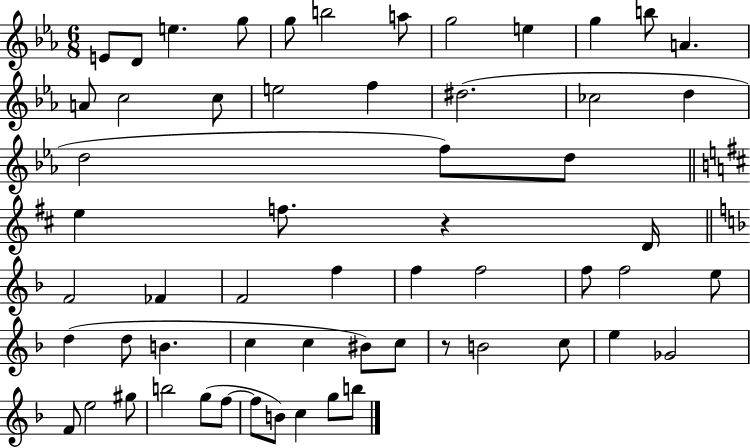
E4/e D4/e E5/q. G5/e G5/e B5/h A5/e G5/h E5/q G5/q B5/e A4/q. A4/e C5/h C5/e E5/h F5/q D#5/h. Cb5/h D5/q D5/h F5/e D5/e E5/q F5/e. R/q D4/s F4/h Fb4/q F4/h F5/q F5/q F5/h F5/e F5/h E5/e D5/q D5/e B4/q. C5/q C5/q B#4/e C5/e R/e B4/h C5/e E5/q Gb4/h F4/e E5/h G#5/e B5/h G5/e F5/e F5/e B4/e C5/q G5/e B5/e